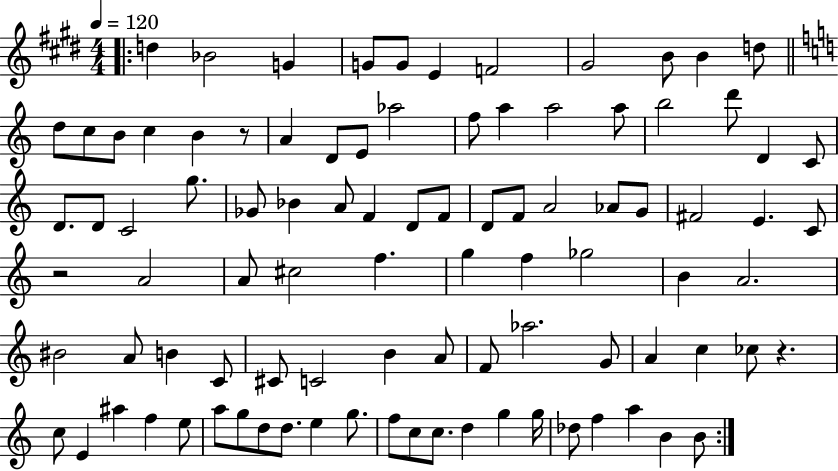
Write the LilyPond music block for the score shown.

{
  \clef treble
  \numericTimeSignature
  \time 4/4
  \key e \major
  \tempo 4 = 120
  \repeat volta 2 { \bar ".|:" d''4 bes'2 g'4 | g'8 g'8 e'4 f'2 | gis'2 b'8 b'4 d''8 | \bar "||" \break \key c \major d''8 c''8 b'8 c''4 b'4 r8 | a'4 d'8 e'8 aes''2 | f''8 a''4 a''2 a''8 | b''2 d'''8 d'4 c'8 | \break d'8. d'8 c'2 g''8. | ges'8 bes'4 a'8 f'4 d'8 f'8 | d'8 f'8 a'2 aes'8 g'8 | fis'2 e'4. c'8 | \break r2 a'2 | a'8 cis''2 f''4. | g''4 f''4 ges''2 | b'4 a'2. | \break bis'2 a'8 b'4 c'8 | cis'8 c'2 b'4 a'8 | f'8 aes''2. g'8 | a'4 c''4 ces''8 r4. | \break c''8 e'4 ais''4 f''4 e''8 | a''8 g''8 d''8 d''8. e''4 g''8. | f''8 c''8 c''8. d''4 g''4 g''16 | des''8 f''4 a''4 b'4 b'8 | \break }
}